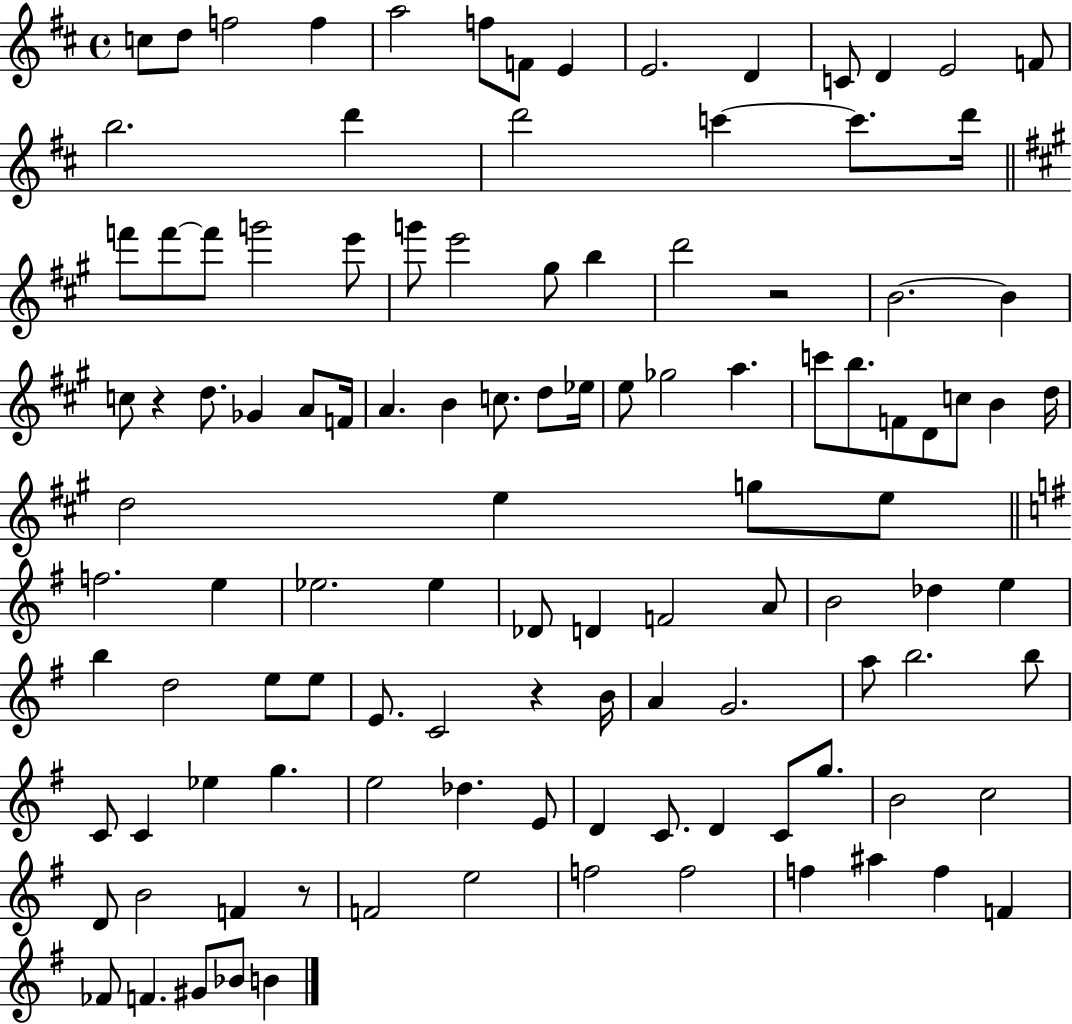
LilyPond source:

{
  \clef treble
  \time 4/4
  \defaultTimeSignature
  \key d \major
  c''8 d''8 f''2 f''4 | a''2 f''8 f'8 e'4 | e'2. d'4 | c'8 d'4 e'2 f'8 | \break b''2. d'''4 | d'''2 c'''4~ c'''8. d'''16 | \bar "||" \break \key a \major f'''8 f'''8~ f'''8 g'''2 e'''8 | g'''8 e'''2 gis''8 b''4 | d'''2 r2 | b'2.~ b'4 | \break c''8 r4 d''8. ges'4 a'8 f'16 | a'4. b'4 c''8. d''8 ees''16 | e''8 ges''2 a''4. | c'''8 b''8. f'8 d'8 c''8 b'4 d''16 | \break d''2 e''4 g''8 e''8 | \bar "||" \break \key e \minor f''2. e''4 | ees''2. ees''4 | des'8 d'4 f'2 a'8 | b'2 des''4 e''4 | \break b''4 d''2 e''8 e''8 | e'8. c'2 r4 b'16 | a'4 g'2. | a''8 b''2. b''8 | \break c'8 c'4 ees''4 g''4. | e''2 des''4. e'8 | d'4 c'8. d'4 c'8 g''8. | b'2 c''2 | \break d'8 b'2 f'4 r8 | f'2 e''2 | f''2 f''2 | f''4 ais''4 f''4 f'4 | \break fes'8 f'4. gis'8 bes'8 b'4 | \bar "|."
}